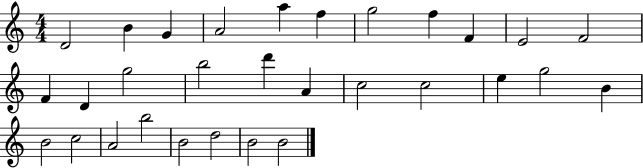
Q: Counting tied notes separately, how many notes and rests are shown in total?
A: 30